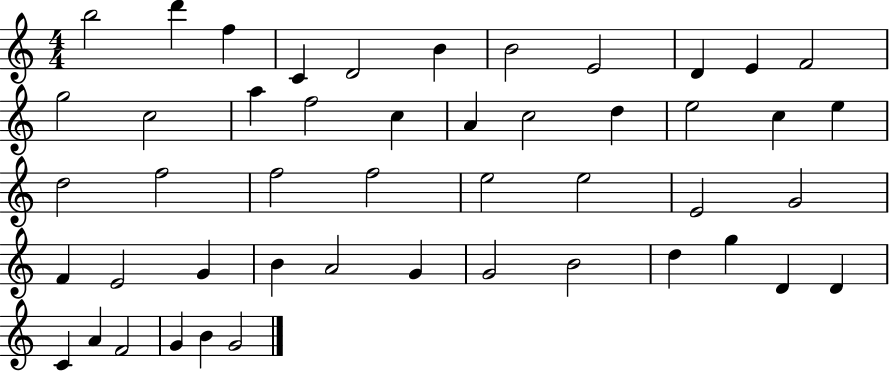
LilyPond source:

{
  \clef treble
  \numericTimeSignature
  \time 4/4
  \key c \major
  b''2 d'''4 f''4 | c'4 d'2 b'4 | b'2 e'2 | d'4 e'4 f'2 | \break g''2 c''2 | a''4 f''2 c''4 | a'4 c''2 d''4 | e''2 c''4 e''4 | \break d''2 f''2 | f''2 f''2 | e''2 e''2 | e'2 g'2 | \break f'4 e'2 g'4 | b'4 a'2 g'4 | g'2 b'2 | d''4 g''4 d'4 d'4 | \break c'4 a'4 f'2 | g'4 b'4 g'2 | \bar "|."
}